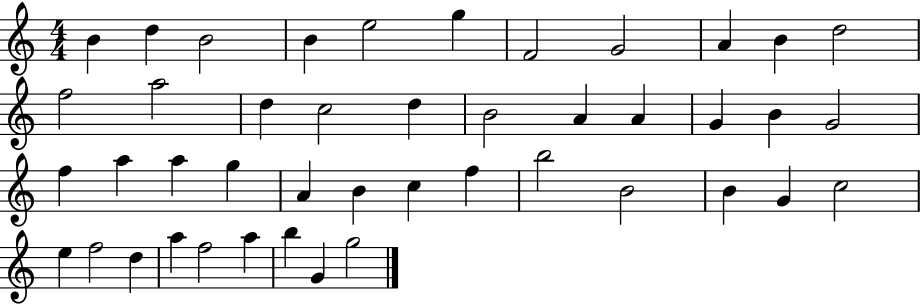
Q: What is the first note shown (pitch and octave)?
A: B4